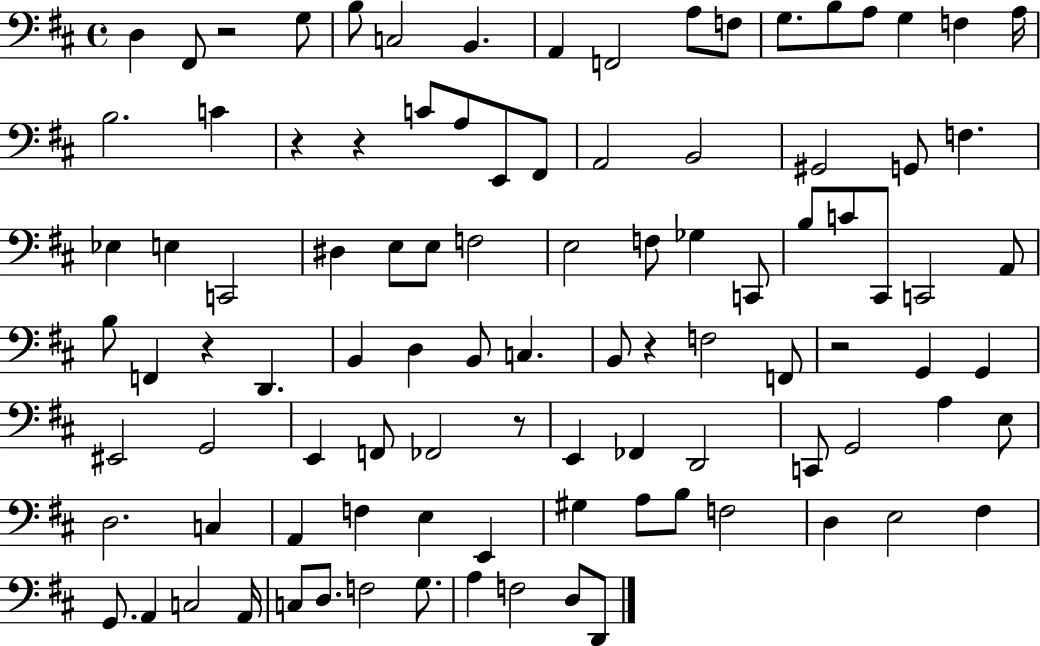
X:1
T:
M:C
L:1/8
K:D clef=bass
D,2 F,, z4 G, | B, =C,4 B,,3 | A,,2 =F,,4 A, =F, | G,3/2 B, A, G,2 =F,2 A,/2 |
B,6 =C2 | z2 z2 =C A, E,, F,, | A,,4 B,,4 | ^G,,4 =G,, =F,3 |
_E,2 =E,2 =C,,4 | ^D,2 E, E, =F,4 | E,4 =F, _G,2 =C,, | B, =C ^C,, =C,,4 A,, |
B, =F,,2 z2 D,,3 | B,,2 D,2 B,, =C,3 | B,, z2 =F,4 =F,, | z4 G,,2 G,,2 |
^E,,4 G,,4 | E,,2 =F,, _F,,4 z | E,,2 _F,,2 D,,4 | =C,, G,,4 A,2 E, |
D,6 =C,2 | A,,2 =F,2 E,2 E,,2 | ^G,2 A, B, =F,4 | D,2 E,4 F,2 |
G,,3/2 A,,2 =C,4 A,,/2 | =C, D,3/2 =F,4 G,3/2 | A,2 =F,4 D, D,, |]